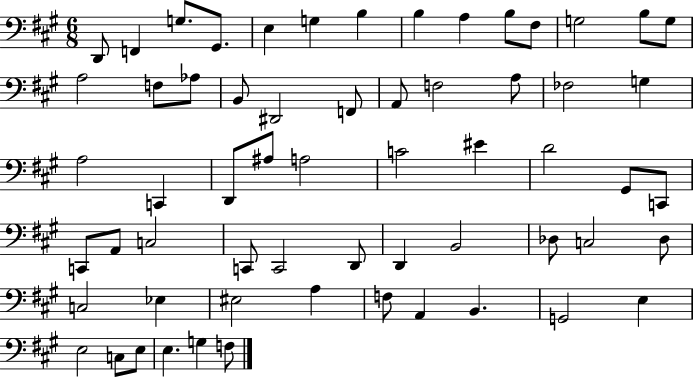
D2/e F2/q G3/e. G#2/e. E3/q G3/q B3/q B3/q A3/q B3/e F#3/e G3/h B3/e G3/e A3/h F3/e Ab3/e B2/e D#2/h F2/e A2/e F3/h A3/e Fb3/h G3/q A3/h C2/q D2/e A#3/e A3/h C4/h E#4/q D4/h G#2/e C2/e C2/e A2/e C3/h C2/e C2/h D2/e D2/q B2/h Db3/e C3/h Db3/e C3/h Eb3/q E#3/h A3/q F3/e A2/q B2/q. G2/h E3/q E3/h C3/e E3/e E3/q. G3/q F3/e